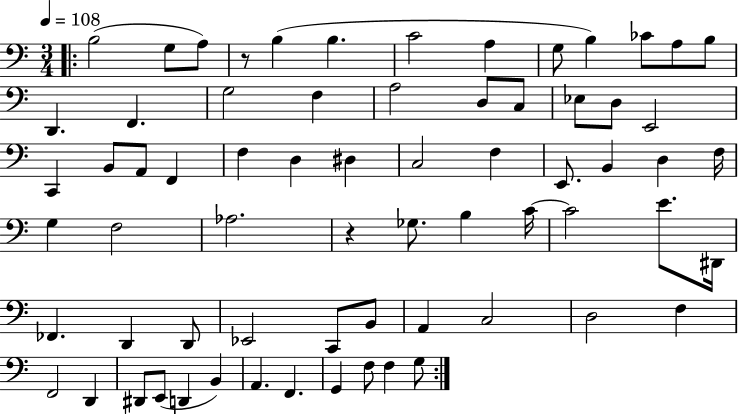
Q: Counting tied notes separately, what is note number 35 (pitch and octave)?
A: F3